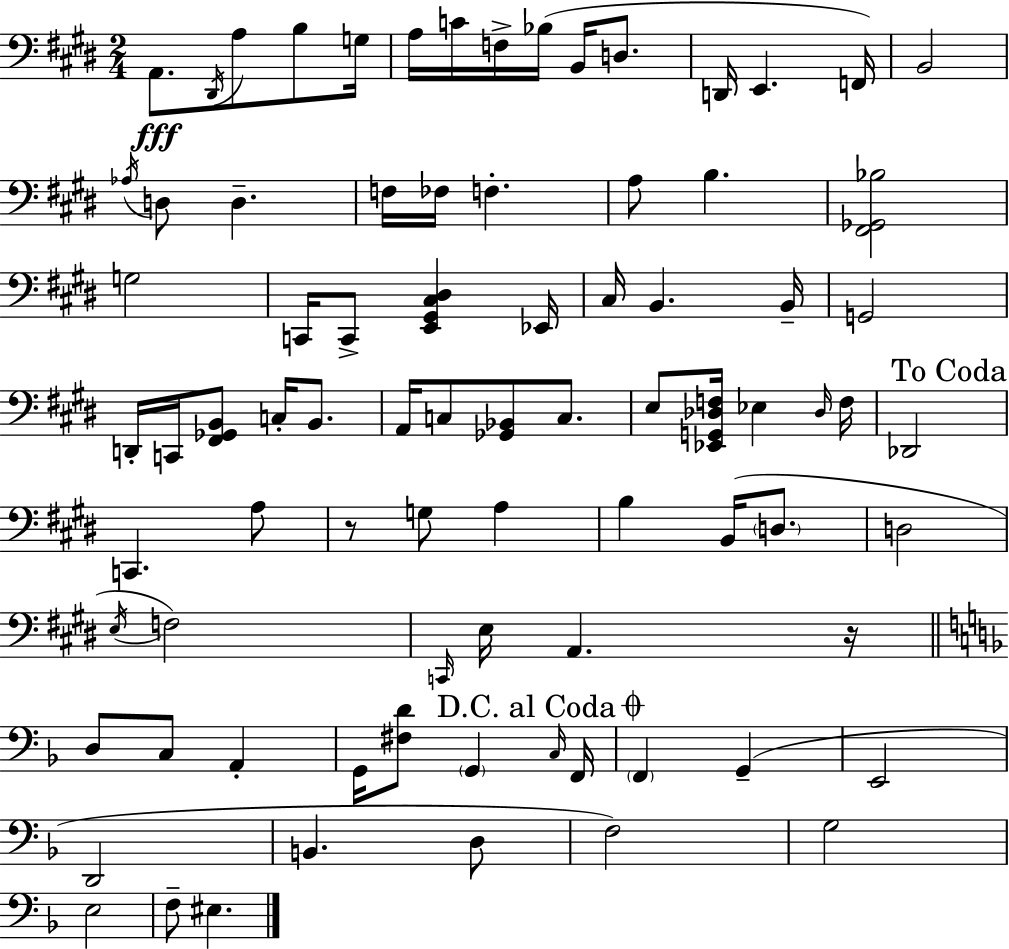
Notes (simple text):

A2/e. {D#2/s} A3/e B3/e G3/s A3/s C4/s F3/s Bb3/s B2/s D3/e. D2/s E2/q. F2/s B2/h {Ab3/s} D3/e D3/q. F3/s Fb3/s F3/q. A3/e B3/q. [F#2,Gb2,Bb3]/h G3/h C2/s C2/e [E2,G#2,C#3,D#3]/q Eb2/s C#3/s B2/q. B2/s G2/h D2/s C2/s [F#2,Gb2,B2]/e C3/s B2/e. A2/s C3/e [Gb2,Bb2]/e C3/e. E3/e [Eb2,G2,Db3,F3]/s Eb3/q {Db3/s} F3/s Db2/h C2/q. A3/e R/e G3/e A3/q B3/q B2/s D3/e. D3/h {E3/s} F3/h {C2/s} E3/s A2/q. R/s D3/e C3/e A2/q G2/s [F#3,D4]/e G2/q {C3/s} F2/s F2/q G2/q E2/h D2/h B2/q. D3/e F3/h G3/h E3/h F3/e E#3/q.